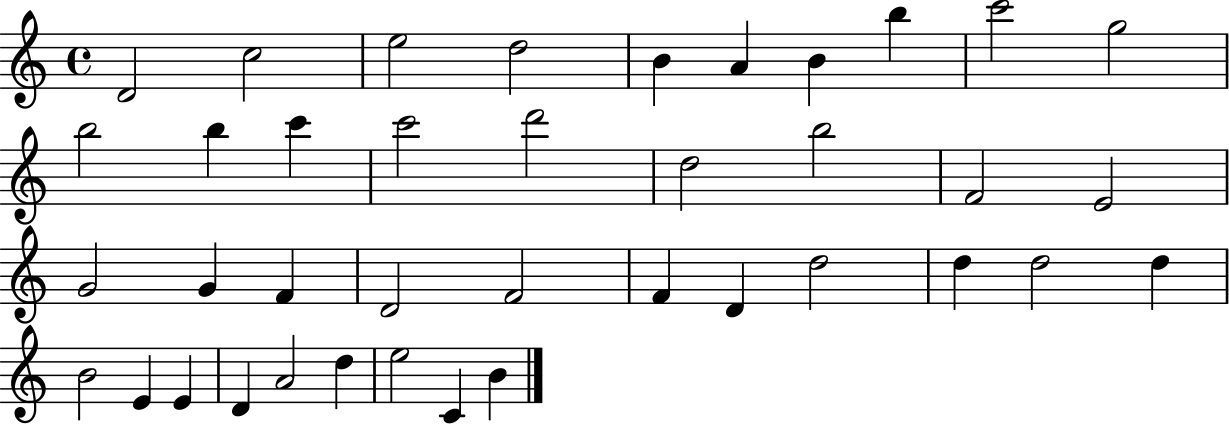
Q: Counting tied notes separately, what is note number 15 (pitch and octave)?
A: D6